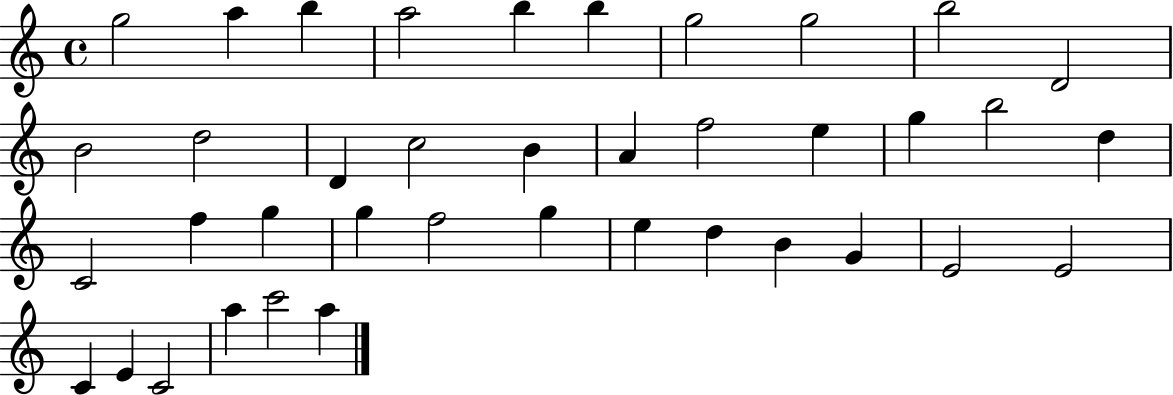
G5/h A5/q B5/q A5/h B5/q B5/q G5/h G5/h B5/h D4/h B4/h D5/h D4/q C5/h B4/q A4/q F5/h E5/q G5/q B5/h D5/q C4/h F5/q G5/q G5/q F5/h G5/q E5/q D5/q B4/q G4/q E4/h E4/h C4/q E4/q C4/h A5/q C6/h A5/q